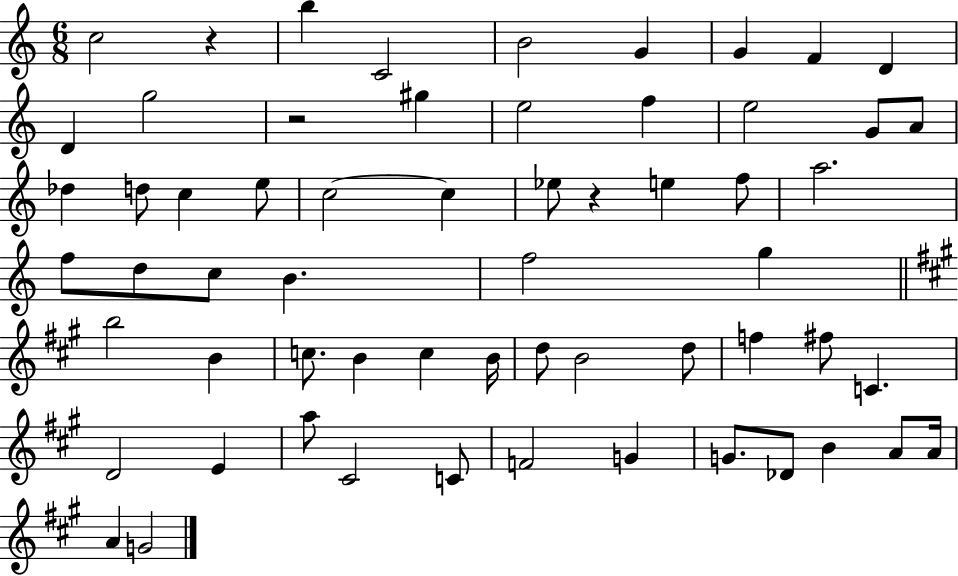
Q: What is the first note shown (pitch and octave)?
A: C5